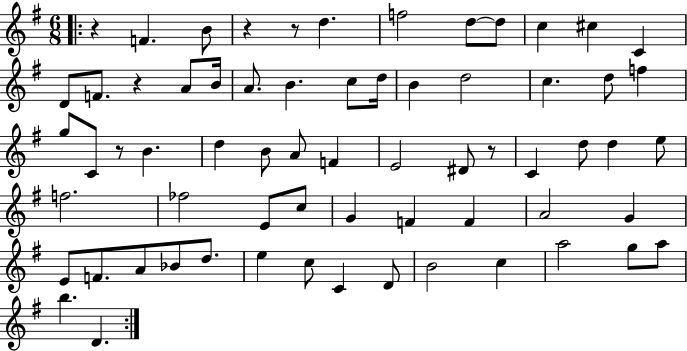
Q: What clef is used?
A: treble